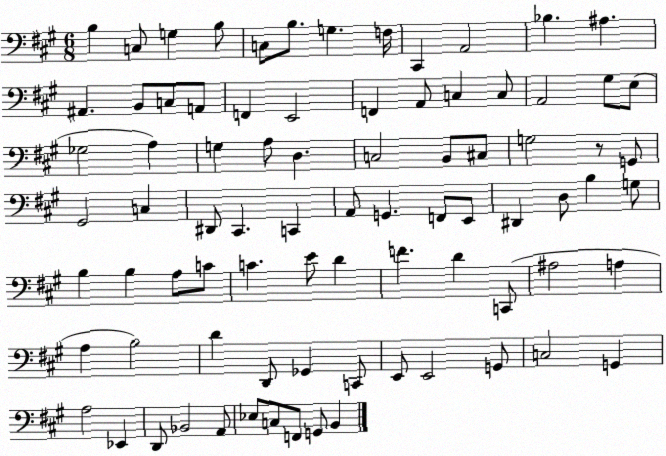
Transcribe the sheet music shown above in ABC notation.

X:1
T:
M:6/8
L:1/8
K:A clef=bass
B,2 =C, =G,2 B, | =C, B,3/2 =G,3 =F,/2 | C,,2 A,,4 | _B,3 ^A,3 |
^A,,3 B,, =C, =A,, | =F,,2 E,,4 | =F,,2 A,, =C,2 =C, | A,,4 G, (E, |
_G,4 A,2) | =G,2 A, D,3 | =C,4 B,, ^C, | =G,4 z =G,, |
G,,4 =C,2 | ^D,, C,,3 =C,,2 | A,, =G,,3 =F,, E,, | ^D,,2 =D, B,2 =G, |
B,2 B,2 A, =C | =C3 E D2 | =F3 D2 (=C,, | ^A,4 =A,2 |
A,2 B,4) | D2 D,, _G,,2 =C,, | E,, E,,4 =G,, | =C,4 =G,,2 |
A,4 _E,,2 | D,, _B,,4 A,, | _E, =C, =F,, =G,, B,,2 |]